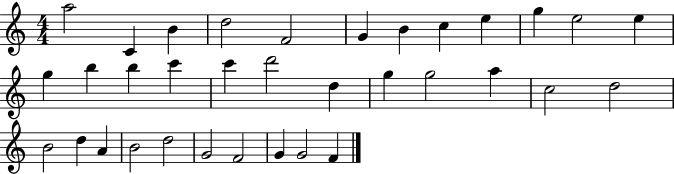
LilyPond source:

{
  \clef treble
  \numericTimeSignature
  \time 4/4
  \key c \major
  a''2 c'4 b'4 | d''2 f'2 | g'4 b'4 c''4 e''4 | g''4 e''2 e''4 | \break g''4 b''4 b''4 c'''4 | c'''4 d'''2 d''4 | g''4 g''2 a''4 | c''2 d''2 | \break b'2 d''4 a'4 | b'2 d''2 | g'2 f'2 | g'4 g'2 f'4 | \break \bar "|."
}